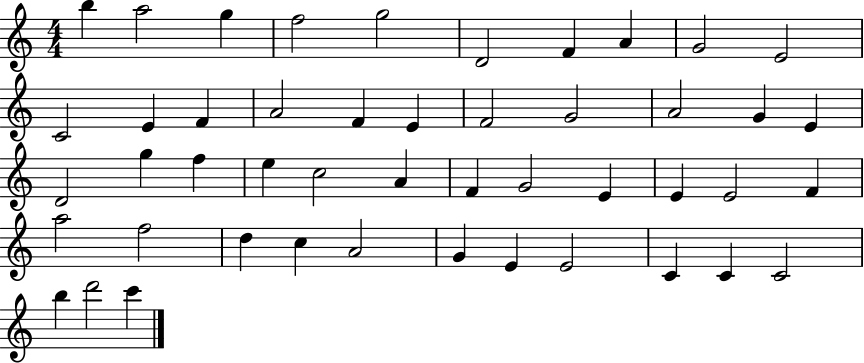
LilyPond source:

{
  \clef treble
  \numericTimeSignature
  \time 4/4
  \key c \major
  b''4 a''2 g''4 | f''2 g''2 | d'2 f'4 a'4 | g'2 e'2 | \break c'2 e'4 f'4 | a'2 f'4 e'4 | f'2 g'2 | a'2 g'4 e'4 | \break d'2 g''4 f''4 | e''4 c''2 a'4 | f'4 g'2 e'4 | e'4 e'2 f'4 | \break a''2 f''2 | d''4 c''4 a'2 | g'4 e'4 e'2 | c'4 c'4 c'2 | \break b''4 d'''2 c'''4 | \bar "|."
}